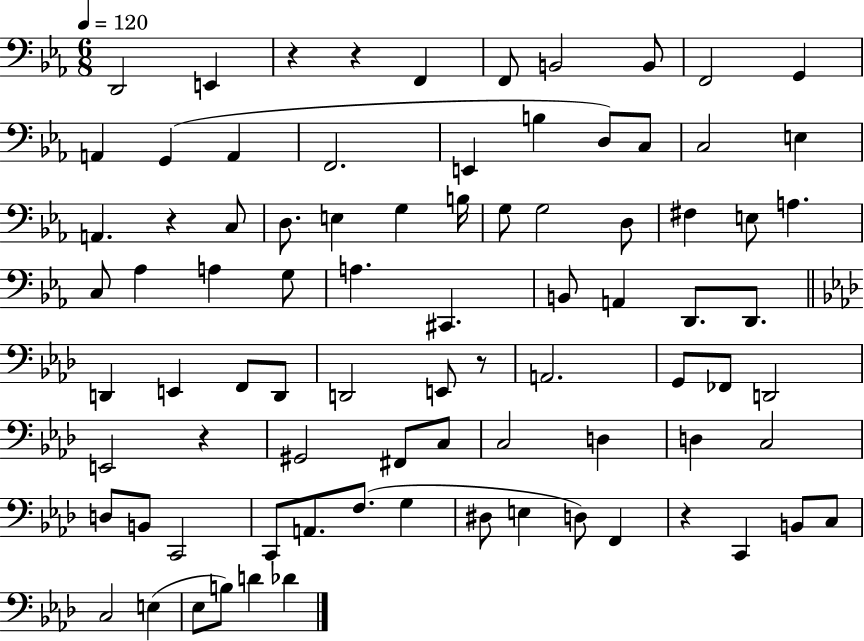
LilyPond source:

{
  \clef bass
  \numericTimeSignature
  \time 6/8
  \key ees \major
  \tempo 4 = 120
  d,2 e,4 | r4 r4 f,4 | f,8 b,2 b,8 | f,2 g,4 | \break a,4 g,4( a,4 | f,2. | e,4 b4 d8) c8 | c2 e4 | \break a,4. r4 c8 | d8. e4 g4 b16 | g8 g2 d8 | fis4 e8 a4. | \break c8 aes4 a4 g8 | a4. cis,4. | b,8 a,4 d,8. d,8. | \bar "||" \break \key f \minor d,4 e,4 f,8 d,8 | d,2 e,8 r8 | a,2. | g,8 fes,8 d,2 | \break e,2 r4 | gis,2 fis,8 c8 | c2 d4 | d4 c2 | \break d8 b,8 c,2 | c,8 a,8. f8.( g4 | dis8 e4 d8) f,4 | r4 c,4 b,8 c8 | \break c2 e4( | ees8 b8) d'4 des'4 | \bar "|."
}